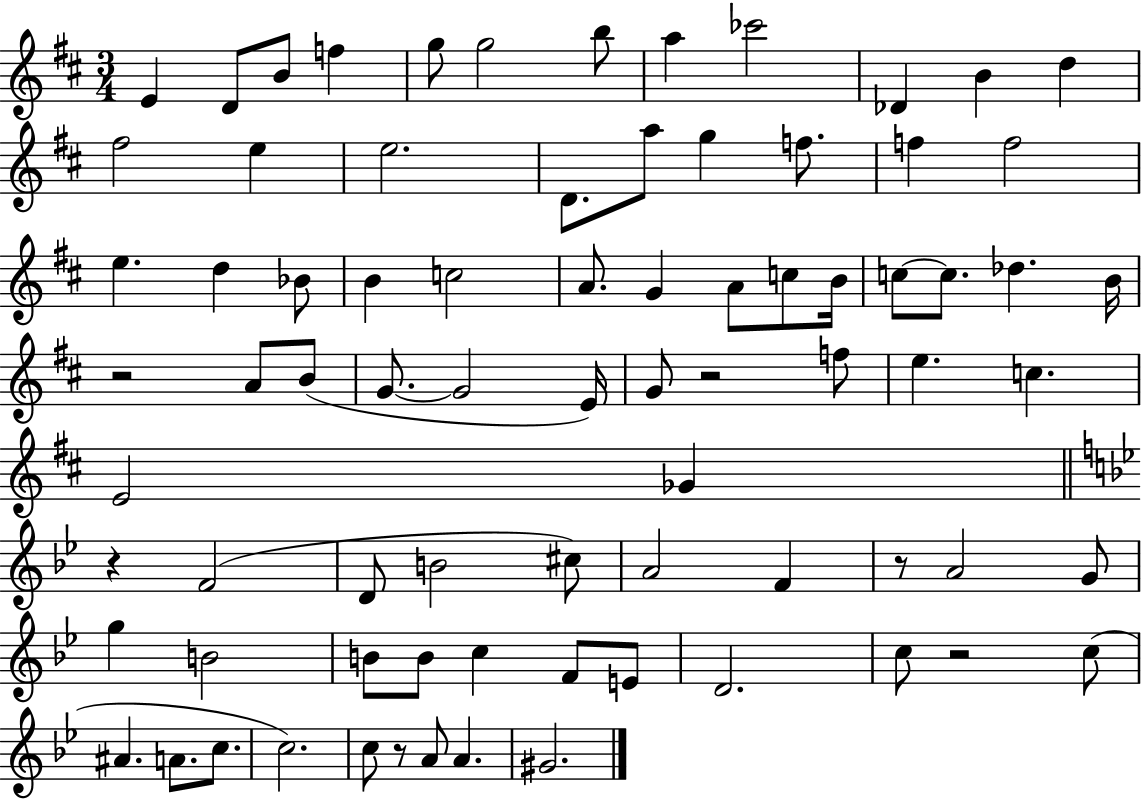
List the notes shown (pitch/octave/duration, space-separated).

E4/q D4/e B4/e F5/q G5/e G5/h B5/e A5/q Cb6/h Db4/q B4/q D5/q F#5/h E5/q E5/h. D4/e. A5/e G5/q F5/e. F5/q F5/h E5/q. D5/q Bb4/e B4/q C5/h A4/e. G4/q A4/e C5/e B4/s C5/e C5/e. Db5/q. B4/s R/h A4/e B4/e G4/e. G4/h E4/s G4/e R/h F5/e E5/q. C5/q. E4/h Gb4/q R/q F4/h D4/e B4/h C#5/e A4/h F4/q R/e A4/h G4/e G5/q B4/h B4/e B4/e C5/q F4/e E4/e D4/h. C5/e R/h C5/e A#4/q. A4/e. C5/e. C5/h. C5/e R/e A4/e A4/q. G#4/h.